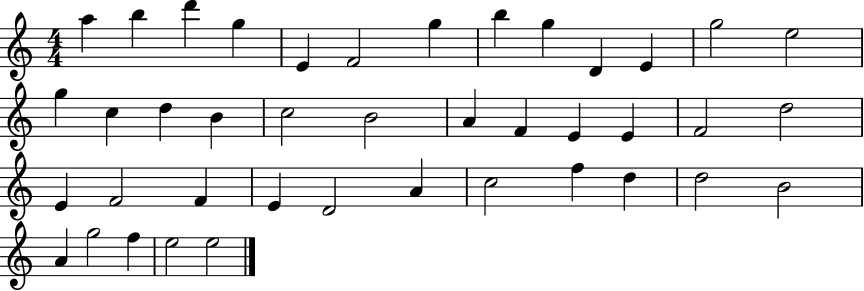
X:1
T:
M:4/4
L:1/8
K:C
a2 b2 d'2 g2 | E2 F4 g2 | b2 g2 D2 E2 | g4 e4 |
g2 c2 d2 B2 | c4 B4 | A2 F2 E2 E2 | F4 d4 |
E2 F4 F2 | E2 D4 A2 | c4 f2 d2 | d4 B4 |
A2 g4 f2 | e4 e4 |]